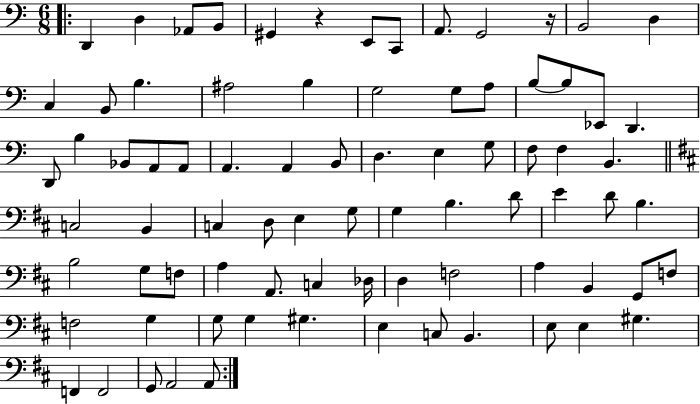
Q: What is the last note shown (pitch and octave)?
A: A2